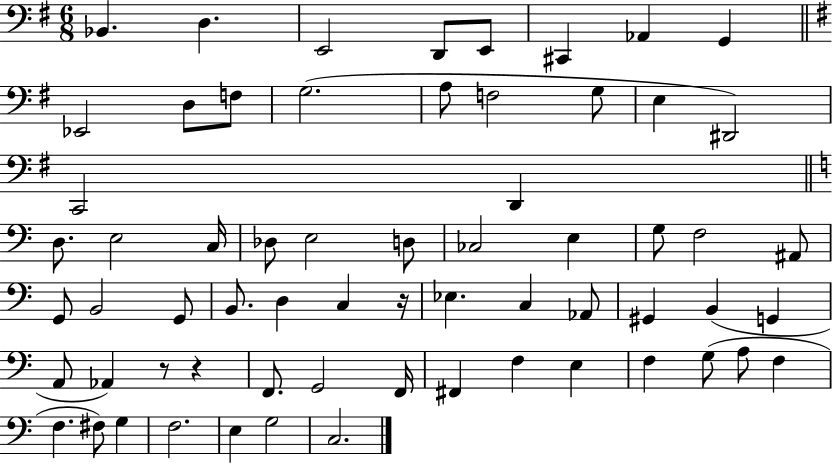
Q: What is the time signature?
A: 6/8